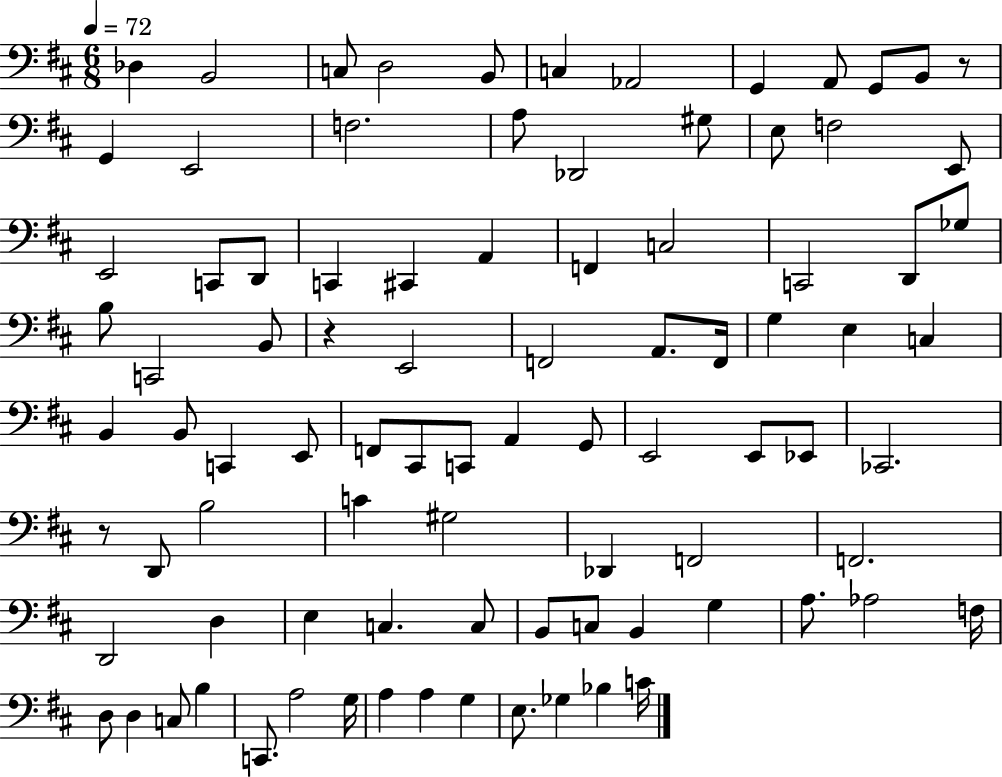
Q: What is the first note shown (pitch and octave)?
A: Db3